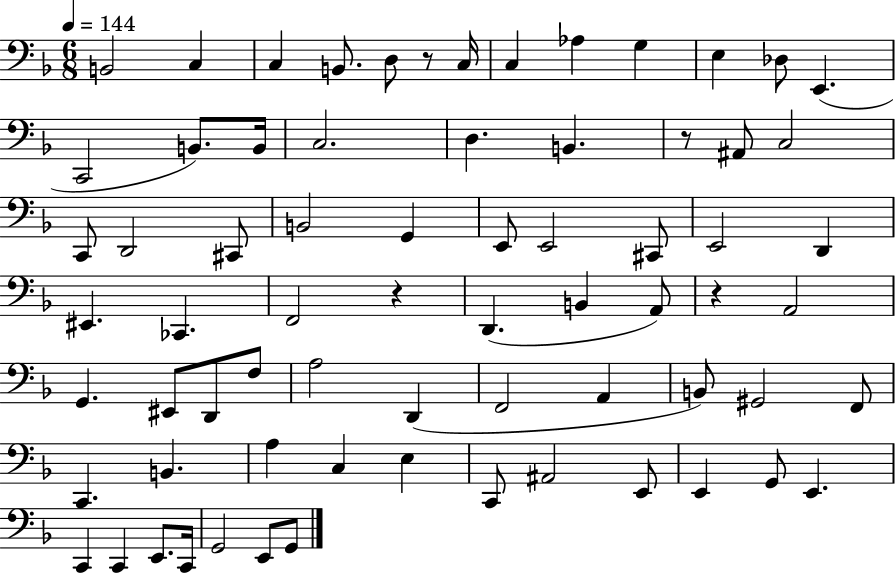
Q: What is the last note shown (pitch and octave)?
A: G2